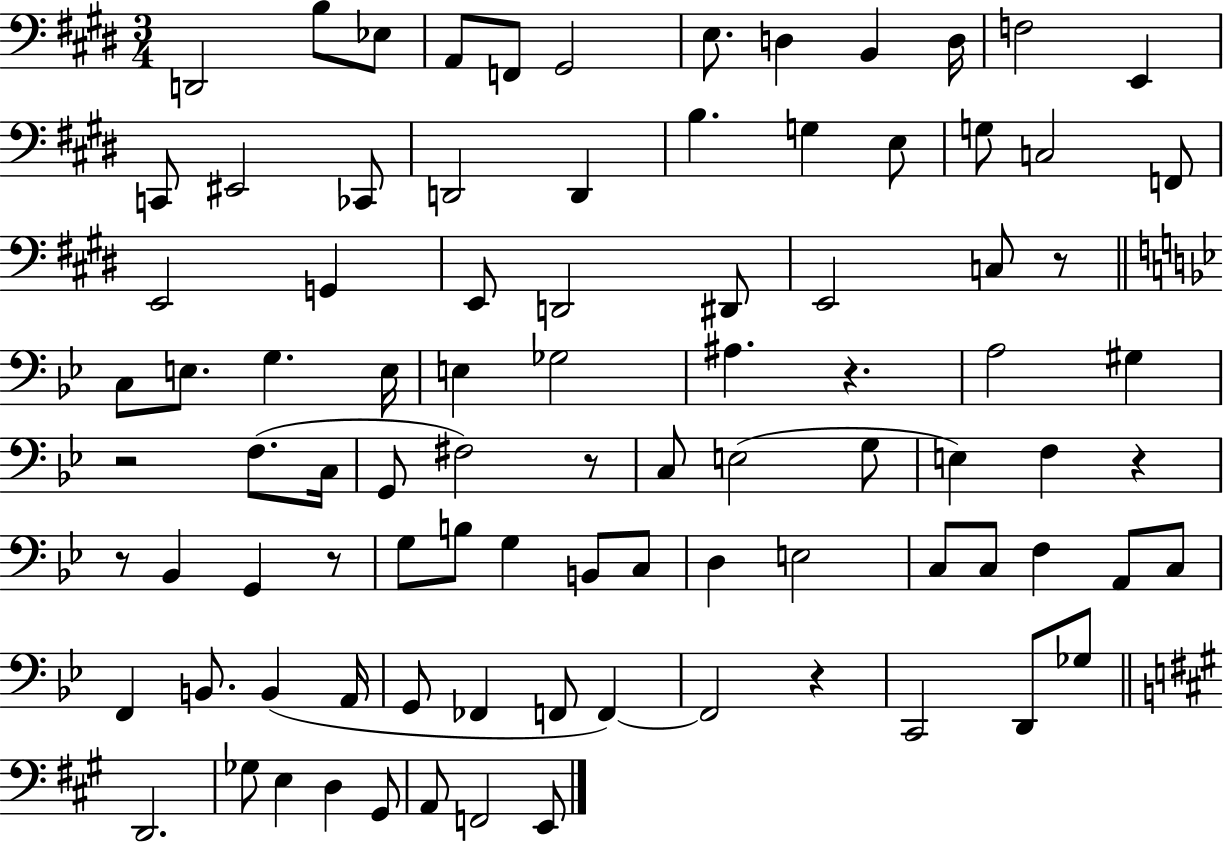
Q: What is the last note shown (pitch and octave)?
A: E2